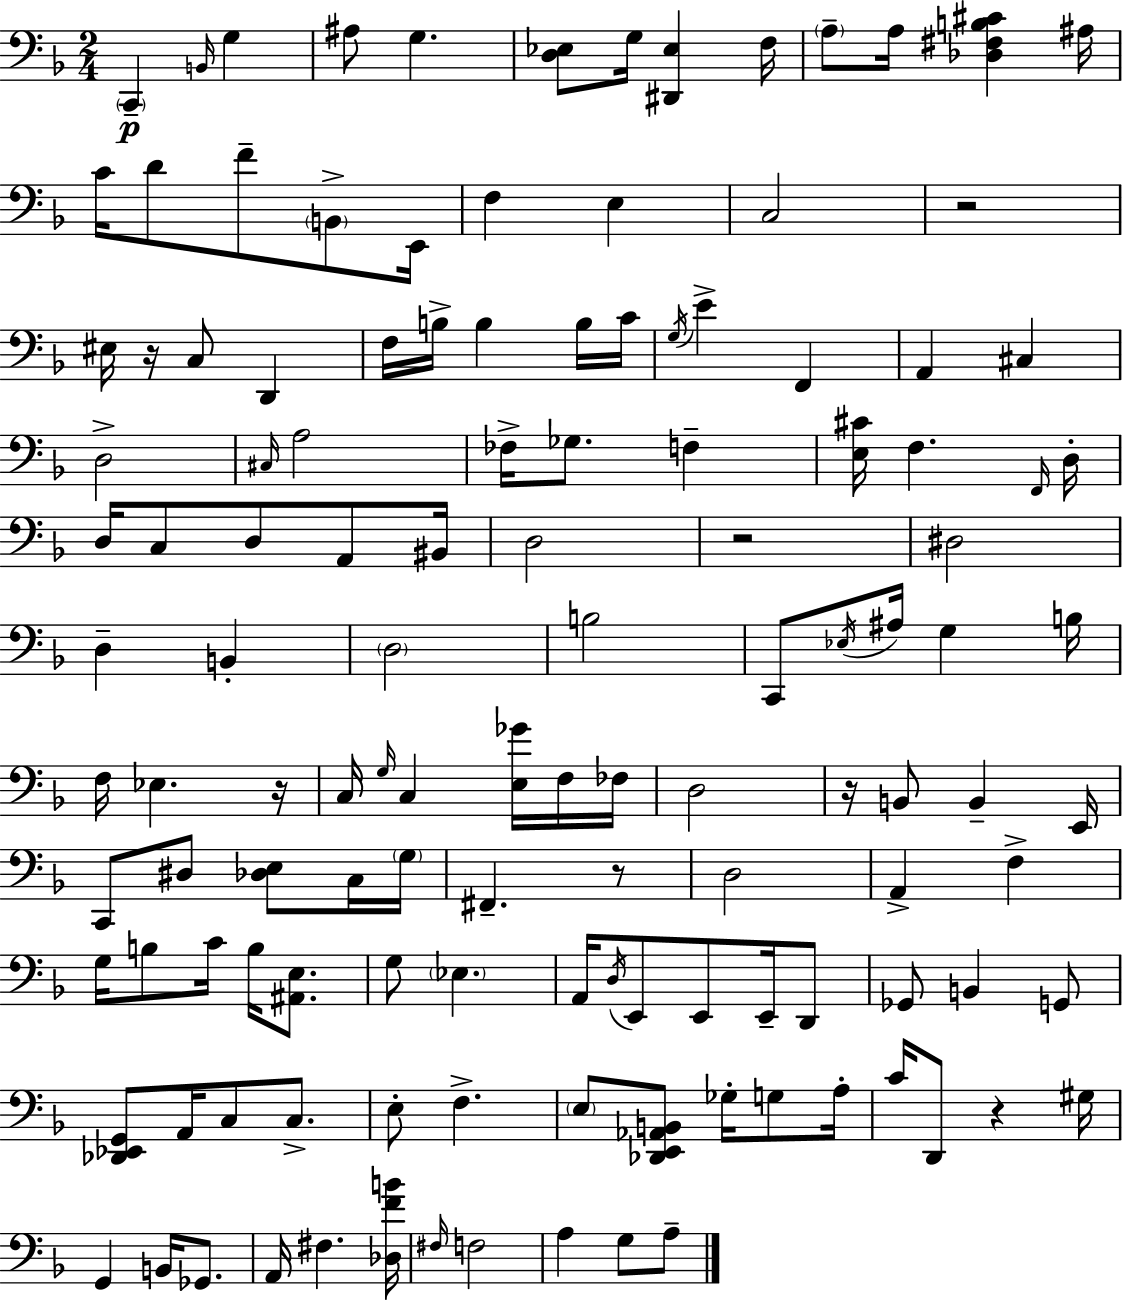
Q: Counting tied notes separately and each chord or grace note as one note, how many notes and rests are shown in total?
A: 129